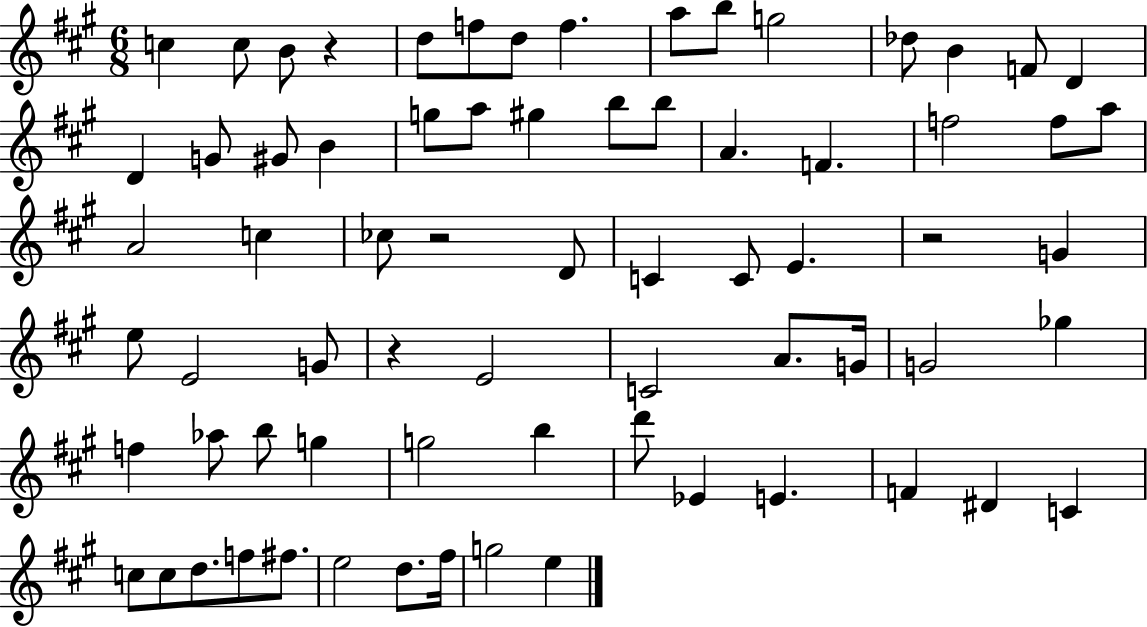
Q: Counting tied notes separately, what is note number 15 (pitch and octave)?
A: D4